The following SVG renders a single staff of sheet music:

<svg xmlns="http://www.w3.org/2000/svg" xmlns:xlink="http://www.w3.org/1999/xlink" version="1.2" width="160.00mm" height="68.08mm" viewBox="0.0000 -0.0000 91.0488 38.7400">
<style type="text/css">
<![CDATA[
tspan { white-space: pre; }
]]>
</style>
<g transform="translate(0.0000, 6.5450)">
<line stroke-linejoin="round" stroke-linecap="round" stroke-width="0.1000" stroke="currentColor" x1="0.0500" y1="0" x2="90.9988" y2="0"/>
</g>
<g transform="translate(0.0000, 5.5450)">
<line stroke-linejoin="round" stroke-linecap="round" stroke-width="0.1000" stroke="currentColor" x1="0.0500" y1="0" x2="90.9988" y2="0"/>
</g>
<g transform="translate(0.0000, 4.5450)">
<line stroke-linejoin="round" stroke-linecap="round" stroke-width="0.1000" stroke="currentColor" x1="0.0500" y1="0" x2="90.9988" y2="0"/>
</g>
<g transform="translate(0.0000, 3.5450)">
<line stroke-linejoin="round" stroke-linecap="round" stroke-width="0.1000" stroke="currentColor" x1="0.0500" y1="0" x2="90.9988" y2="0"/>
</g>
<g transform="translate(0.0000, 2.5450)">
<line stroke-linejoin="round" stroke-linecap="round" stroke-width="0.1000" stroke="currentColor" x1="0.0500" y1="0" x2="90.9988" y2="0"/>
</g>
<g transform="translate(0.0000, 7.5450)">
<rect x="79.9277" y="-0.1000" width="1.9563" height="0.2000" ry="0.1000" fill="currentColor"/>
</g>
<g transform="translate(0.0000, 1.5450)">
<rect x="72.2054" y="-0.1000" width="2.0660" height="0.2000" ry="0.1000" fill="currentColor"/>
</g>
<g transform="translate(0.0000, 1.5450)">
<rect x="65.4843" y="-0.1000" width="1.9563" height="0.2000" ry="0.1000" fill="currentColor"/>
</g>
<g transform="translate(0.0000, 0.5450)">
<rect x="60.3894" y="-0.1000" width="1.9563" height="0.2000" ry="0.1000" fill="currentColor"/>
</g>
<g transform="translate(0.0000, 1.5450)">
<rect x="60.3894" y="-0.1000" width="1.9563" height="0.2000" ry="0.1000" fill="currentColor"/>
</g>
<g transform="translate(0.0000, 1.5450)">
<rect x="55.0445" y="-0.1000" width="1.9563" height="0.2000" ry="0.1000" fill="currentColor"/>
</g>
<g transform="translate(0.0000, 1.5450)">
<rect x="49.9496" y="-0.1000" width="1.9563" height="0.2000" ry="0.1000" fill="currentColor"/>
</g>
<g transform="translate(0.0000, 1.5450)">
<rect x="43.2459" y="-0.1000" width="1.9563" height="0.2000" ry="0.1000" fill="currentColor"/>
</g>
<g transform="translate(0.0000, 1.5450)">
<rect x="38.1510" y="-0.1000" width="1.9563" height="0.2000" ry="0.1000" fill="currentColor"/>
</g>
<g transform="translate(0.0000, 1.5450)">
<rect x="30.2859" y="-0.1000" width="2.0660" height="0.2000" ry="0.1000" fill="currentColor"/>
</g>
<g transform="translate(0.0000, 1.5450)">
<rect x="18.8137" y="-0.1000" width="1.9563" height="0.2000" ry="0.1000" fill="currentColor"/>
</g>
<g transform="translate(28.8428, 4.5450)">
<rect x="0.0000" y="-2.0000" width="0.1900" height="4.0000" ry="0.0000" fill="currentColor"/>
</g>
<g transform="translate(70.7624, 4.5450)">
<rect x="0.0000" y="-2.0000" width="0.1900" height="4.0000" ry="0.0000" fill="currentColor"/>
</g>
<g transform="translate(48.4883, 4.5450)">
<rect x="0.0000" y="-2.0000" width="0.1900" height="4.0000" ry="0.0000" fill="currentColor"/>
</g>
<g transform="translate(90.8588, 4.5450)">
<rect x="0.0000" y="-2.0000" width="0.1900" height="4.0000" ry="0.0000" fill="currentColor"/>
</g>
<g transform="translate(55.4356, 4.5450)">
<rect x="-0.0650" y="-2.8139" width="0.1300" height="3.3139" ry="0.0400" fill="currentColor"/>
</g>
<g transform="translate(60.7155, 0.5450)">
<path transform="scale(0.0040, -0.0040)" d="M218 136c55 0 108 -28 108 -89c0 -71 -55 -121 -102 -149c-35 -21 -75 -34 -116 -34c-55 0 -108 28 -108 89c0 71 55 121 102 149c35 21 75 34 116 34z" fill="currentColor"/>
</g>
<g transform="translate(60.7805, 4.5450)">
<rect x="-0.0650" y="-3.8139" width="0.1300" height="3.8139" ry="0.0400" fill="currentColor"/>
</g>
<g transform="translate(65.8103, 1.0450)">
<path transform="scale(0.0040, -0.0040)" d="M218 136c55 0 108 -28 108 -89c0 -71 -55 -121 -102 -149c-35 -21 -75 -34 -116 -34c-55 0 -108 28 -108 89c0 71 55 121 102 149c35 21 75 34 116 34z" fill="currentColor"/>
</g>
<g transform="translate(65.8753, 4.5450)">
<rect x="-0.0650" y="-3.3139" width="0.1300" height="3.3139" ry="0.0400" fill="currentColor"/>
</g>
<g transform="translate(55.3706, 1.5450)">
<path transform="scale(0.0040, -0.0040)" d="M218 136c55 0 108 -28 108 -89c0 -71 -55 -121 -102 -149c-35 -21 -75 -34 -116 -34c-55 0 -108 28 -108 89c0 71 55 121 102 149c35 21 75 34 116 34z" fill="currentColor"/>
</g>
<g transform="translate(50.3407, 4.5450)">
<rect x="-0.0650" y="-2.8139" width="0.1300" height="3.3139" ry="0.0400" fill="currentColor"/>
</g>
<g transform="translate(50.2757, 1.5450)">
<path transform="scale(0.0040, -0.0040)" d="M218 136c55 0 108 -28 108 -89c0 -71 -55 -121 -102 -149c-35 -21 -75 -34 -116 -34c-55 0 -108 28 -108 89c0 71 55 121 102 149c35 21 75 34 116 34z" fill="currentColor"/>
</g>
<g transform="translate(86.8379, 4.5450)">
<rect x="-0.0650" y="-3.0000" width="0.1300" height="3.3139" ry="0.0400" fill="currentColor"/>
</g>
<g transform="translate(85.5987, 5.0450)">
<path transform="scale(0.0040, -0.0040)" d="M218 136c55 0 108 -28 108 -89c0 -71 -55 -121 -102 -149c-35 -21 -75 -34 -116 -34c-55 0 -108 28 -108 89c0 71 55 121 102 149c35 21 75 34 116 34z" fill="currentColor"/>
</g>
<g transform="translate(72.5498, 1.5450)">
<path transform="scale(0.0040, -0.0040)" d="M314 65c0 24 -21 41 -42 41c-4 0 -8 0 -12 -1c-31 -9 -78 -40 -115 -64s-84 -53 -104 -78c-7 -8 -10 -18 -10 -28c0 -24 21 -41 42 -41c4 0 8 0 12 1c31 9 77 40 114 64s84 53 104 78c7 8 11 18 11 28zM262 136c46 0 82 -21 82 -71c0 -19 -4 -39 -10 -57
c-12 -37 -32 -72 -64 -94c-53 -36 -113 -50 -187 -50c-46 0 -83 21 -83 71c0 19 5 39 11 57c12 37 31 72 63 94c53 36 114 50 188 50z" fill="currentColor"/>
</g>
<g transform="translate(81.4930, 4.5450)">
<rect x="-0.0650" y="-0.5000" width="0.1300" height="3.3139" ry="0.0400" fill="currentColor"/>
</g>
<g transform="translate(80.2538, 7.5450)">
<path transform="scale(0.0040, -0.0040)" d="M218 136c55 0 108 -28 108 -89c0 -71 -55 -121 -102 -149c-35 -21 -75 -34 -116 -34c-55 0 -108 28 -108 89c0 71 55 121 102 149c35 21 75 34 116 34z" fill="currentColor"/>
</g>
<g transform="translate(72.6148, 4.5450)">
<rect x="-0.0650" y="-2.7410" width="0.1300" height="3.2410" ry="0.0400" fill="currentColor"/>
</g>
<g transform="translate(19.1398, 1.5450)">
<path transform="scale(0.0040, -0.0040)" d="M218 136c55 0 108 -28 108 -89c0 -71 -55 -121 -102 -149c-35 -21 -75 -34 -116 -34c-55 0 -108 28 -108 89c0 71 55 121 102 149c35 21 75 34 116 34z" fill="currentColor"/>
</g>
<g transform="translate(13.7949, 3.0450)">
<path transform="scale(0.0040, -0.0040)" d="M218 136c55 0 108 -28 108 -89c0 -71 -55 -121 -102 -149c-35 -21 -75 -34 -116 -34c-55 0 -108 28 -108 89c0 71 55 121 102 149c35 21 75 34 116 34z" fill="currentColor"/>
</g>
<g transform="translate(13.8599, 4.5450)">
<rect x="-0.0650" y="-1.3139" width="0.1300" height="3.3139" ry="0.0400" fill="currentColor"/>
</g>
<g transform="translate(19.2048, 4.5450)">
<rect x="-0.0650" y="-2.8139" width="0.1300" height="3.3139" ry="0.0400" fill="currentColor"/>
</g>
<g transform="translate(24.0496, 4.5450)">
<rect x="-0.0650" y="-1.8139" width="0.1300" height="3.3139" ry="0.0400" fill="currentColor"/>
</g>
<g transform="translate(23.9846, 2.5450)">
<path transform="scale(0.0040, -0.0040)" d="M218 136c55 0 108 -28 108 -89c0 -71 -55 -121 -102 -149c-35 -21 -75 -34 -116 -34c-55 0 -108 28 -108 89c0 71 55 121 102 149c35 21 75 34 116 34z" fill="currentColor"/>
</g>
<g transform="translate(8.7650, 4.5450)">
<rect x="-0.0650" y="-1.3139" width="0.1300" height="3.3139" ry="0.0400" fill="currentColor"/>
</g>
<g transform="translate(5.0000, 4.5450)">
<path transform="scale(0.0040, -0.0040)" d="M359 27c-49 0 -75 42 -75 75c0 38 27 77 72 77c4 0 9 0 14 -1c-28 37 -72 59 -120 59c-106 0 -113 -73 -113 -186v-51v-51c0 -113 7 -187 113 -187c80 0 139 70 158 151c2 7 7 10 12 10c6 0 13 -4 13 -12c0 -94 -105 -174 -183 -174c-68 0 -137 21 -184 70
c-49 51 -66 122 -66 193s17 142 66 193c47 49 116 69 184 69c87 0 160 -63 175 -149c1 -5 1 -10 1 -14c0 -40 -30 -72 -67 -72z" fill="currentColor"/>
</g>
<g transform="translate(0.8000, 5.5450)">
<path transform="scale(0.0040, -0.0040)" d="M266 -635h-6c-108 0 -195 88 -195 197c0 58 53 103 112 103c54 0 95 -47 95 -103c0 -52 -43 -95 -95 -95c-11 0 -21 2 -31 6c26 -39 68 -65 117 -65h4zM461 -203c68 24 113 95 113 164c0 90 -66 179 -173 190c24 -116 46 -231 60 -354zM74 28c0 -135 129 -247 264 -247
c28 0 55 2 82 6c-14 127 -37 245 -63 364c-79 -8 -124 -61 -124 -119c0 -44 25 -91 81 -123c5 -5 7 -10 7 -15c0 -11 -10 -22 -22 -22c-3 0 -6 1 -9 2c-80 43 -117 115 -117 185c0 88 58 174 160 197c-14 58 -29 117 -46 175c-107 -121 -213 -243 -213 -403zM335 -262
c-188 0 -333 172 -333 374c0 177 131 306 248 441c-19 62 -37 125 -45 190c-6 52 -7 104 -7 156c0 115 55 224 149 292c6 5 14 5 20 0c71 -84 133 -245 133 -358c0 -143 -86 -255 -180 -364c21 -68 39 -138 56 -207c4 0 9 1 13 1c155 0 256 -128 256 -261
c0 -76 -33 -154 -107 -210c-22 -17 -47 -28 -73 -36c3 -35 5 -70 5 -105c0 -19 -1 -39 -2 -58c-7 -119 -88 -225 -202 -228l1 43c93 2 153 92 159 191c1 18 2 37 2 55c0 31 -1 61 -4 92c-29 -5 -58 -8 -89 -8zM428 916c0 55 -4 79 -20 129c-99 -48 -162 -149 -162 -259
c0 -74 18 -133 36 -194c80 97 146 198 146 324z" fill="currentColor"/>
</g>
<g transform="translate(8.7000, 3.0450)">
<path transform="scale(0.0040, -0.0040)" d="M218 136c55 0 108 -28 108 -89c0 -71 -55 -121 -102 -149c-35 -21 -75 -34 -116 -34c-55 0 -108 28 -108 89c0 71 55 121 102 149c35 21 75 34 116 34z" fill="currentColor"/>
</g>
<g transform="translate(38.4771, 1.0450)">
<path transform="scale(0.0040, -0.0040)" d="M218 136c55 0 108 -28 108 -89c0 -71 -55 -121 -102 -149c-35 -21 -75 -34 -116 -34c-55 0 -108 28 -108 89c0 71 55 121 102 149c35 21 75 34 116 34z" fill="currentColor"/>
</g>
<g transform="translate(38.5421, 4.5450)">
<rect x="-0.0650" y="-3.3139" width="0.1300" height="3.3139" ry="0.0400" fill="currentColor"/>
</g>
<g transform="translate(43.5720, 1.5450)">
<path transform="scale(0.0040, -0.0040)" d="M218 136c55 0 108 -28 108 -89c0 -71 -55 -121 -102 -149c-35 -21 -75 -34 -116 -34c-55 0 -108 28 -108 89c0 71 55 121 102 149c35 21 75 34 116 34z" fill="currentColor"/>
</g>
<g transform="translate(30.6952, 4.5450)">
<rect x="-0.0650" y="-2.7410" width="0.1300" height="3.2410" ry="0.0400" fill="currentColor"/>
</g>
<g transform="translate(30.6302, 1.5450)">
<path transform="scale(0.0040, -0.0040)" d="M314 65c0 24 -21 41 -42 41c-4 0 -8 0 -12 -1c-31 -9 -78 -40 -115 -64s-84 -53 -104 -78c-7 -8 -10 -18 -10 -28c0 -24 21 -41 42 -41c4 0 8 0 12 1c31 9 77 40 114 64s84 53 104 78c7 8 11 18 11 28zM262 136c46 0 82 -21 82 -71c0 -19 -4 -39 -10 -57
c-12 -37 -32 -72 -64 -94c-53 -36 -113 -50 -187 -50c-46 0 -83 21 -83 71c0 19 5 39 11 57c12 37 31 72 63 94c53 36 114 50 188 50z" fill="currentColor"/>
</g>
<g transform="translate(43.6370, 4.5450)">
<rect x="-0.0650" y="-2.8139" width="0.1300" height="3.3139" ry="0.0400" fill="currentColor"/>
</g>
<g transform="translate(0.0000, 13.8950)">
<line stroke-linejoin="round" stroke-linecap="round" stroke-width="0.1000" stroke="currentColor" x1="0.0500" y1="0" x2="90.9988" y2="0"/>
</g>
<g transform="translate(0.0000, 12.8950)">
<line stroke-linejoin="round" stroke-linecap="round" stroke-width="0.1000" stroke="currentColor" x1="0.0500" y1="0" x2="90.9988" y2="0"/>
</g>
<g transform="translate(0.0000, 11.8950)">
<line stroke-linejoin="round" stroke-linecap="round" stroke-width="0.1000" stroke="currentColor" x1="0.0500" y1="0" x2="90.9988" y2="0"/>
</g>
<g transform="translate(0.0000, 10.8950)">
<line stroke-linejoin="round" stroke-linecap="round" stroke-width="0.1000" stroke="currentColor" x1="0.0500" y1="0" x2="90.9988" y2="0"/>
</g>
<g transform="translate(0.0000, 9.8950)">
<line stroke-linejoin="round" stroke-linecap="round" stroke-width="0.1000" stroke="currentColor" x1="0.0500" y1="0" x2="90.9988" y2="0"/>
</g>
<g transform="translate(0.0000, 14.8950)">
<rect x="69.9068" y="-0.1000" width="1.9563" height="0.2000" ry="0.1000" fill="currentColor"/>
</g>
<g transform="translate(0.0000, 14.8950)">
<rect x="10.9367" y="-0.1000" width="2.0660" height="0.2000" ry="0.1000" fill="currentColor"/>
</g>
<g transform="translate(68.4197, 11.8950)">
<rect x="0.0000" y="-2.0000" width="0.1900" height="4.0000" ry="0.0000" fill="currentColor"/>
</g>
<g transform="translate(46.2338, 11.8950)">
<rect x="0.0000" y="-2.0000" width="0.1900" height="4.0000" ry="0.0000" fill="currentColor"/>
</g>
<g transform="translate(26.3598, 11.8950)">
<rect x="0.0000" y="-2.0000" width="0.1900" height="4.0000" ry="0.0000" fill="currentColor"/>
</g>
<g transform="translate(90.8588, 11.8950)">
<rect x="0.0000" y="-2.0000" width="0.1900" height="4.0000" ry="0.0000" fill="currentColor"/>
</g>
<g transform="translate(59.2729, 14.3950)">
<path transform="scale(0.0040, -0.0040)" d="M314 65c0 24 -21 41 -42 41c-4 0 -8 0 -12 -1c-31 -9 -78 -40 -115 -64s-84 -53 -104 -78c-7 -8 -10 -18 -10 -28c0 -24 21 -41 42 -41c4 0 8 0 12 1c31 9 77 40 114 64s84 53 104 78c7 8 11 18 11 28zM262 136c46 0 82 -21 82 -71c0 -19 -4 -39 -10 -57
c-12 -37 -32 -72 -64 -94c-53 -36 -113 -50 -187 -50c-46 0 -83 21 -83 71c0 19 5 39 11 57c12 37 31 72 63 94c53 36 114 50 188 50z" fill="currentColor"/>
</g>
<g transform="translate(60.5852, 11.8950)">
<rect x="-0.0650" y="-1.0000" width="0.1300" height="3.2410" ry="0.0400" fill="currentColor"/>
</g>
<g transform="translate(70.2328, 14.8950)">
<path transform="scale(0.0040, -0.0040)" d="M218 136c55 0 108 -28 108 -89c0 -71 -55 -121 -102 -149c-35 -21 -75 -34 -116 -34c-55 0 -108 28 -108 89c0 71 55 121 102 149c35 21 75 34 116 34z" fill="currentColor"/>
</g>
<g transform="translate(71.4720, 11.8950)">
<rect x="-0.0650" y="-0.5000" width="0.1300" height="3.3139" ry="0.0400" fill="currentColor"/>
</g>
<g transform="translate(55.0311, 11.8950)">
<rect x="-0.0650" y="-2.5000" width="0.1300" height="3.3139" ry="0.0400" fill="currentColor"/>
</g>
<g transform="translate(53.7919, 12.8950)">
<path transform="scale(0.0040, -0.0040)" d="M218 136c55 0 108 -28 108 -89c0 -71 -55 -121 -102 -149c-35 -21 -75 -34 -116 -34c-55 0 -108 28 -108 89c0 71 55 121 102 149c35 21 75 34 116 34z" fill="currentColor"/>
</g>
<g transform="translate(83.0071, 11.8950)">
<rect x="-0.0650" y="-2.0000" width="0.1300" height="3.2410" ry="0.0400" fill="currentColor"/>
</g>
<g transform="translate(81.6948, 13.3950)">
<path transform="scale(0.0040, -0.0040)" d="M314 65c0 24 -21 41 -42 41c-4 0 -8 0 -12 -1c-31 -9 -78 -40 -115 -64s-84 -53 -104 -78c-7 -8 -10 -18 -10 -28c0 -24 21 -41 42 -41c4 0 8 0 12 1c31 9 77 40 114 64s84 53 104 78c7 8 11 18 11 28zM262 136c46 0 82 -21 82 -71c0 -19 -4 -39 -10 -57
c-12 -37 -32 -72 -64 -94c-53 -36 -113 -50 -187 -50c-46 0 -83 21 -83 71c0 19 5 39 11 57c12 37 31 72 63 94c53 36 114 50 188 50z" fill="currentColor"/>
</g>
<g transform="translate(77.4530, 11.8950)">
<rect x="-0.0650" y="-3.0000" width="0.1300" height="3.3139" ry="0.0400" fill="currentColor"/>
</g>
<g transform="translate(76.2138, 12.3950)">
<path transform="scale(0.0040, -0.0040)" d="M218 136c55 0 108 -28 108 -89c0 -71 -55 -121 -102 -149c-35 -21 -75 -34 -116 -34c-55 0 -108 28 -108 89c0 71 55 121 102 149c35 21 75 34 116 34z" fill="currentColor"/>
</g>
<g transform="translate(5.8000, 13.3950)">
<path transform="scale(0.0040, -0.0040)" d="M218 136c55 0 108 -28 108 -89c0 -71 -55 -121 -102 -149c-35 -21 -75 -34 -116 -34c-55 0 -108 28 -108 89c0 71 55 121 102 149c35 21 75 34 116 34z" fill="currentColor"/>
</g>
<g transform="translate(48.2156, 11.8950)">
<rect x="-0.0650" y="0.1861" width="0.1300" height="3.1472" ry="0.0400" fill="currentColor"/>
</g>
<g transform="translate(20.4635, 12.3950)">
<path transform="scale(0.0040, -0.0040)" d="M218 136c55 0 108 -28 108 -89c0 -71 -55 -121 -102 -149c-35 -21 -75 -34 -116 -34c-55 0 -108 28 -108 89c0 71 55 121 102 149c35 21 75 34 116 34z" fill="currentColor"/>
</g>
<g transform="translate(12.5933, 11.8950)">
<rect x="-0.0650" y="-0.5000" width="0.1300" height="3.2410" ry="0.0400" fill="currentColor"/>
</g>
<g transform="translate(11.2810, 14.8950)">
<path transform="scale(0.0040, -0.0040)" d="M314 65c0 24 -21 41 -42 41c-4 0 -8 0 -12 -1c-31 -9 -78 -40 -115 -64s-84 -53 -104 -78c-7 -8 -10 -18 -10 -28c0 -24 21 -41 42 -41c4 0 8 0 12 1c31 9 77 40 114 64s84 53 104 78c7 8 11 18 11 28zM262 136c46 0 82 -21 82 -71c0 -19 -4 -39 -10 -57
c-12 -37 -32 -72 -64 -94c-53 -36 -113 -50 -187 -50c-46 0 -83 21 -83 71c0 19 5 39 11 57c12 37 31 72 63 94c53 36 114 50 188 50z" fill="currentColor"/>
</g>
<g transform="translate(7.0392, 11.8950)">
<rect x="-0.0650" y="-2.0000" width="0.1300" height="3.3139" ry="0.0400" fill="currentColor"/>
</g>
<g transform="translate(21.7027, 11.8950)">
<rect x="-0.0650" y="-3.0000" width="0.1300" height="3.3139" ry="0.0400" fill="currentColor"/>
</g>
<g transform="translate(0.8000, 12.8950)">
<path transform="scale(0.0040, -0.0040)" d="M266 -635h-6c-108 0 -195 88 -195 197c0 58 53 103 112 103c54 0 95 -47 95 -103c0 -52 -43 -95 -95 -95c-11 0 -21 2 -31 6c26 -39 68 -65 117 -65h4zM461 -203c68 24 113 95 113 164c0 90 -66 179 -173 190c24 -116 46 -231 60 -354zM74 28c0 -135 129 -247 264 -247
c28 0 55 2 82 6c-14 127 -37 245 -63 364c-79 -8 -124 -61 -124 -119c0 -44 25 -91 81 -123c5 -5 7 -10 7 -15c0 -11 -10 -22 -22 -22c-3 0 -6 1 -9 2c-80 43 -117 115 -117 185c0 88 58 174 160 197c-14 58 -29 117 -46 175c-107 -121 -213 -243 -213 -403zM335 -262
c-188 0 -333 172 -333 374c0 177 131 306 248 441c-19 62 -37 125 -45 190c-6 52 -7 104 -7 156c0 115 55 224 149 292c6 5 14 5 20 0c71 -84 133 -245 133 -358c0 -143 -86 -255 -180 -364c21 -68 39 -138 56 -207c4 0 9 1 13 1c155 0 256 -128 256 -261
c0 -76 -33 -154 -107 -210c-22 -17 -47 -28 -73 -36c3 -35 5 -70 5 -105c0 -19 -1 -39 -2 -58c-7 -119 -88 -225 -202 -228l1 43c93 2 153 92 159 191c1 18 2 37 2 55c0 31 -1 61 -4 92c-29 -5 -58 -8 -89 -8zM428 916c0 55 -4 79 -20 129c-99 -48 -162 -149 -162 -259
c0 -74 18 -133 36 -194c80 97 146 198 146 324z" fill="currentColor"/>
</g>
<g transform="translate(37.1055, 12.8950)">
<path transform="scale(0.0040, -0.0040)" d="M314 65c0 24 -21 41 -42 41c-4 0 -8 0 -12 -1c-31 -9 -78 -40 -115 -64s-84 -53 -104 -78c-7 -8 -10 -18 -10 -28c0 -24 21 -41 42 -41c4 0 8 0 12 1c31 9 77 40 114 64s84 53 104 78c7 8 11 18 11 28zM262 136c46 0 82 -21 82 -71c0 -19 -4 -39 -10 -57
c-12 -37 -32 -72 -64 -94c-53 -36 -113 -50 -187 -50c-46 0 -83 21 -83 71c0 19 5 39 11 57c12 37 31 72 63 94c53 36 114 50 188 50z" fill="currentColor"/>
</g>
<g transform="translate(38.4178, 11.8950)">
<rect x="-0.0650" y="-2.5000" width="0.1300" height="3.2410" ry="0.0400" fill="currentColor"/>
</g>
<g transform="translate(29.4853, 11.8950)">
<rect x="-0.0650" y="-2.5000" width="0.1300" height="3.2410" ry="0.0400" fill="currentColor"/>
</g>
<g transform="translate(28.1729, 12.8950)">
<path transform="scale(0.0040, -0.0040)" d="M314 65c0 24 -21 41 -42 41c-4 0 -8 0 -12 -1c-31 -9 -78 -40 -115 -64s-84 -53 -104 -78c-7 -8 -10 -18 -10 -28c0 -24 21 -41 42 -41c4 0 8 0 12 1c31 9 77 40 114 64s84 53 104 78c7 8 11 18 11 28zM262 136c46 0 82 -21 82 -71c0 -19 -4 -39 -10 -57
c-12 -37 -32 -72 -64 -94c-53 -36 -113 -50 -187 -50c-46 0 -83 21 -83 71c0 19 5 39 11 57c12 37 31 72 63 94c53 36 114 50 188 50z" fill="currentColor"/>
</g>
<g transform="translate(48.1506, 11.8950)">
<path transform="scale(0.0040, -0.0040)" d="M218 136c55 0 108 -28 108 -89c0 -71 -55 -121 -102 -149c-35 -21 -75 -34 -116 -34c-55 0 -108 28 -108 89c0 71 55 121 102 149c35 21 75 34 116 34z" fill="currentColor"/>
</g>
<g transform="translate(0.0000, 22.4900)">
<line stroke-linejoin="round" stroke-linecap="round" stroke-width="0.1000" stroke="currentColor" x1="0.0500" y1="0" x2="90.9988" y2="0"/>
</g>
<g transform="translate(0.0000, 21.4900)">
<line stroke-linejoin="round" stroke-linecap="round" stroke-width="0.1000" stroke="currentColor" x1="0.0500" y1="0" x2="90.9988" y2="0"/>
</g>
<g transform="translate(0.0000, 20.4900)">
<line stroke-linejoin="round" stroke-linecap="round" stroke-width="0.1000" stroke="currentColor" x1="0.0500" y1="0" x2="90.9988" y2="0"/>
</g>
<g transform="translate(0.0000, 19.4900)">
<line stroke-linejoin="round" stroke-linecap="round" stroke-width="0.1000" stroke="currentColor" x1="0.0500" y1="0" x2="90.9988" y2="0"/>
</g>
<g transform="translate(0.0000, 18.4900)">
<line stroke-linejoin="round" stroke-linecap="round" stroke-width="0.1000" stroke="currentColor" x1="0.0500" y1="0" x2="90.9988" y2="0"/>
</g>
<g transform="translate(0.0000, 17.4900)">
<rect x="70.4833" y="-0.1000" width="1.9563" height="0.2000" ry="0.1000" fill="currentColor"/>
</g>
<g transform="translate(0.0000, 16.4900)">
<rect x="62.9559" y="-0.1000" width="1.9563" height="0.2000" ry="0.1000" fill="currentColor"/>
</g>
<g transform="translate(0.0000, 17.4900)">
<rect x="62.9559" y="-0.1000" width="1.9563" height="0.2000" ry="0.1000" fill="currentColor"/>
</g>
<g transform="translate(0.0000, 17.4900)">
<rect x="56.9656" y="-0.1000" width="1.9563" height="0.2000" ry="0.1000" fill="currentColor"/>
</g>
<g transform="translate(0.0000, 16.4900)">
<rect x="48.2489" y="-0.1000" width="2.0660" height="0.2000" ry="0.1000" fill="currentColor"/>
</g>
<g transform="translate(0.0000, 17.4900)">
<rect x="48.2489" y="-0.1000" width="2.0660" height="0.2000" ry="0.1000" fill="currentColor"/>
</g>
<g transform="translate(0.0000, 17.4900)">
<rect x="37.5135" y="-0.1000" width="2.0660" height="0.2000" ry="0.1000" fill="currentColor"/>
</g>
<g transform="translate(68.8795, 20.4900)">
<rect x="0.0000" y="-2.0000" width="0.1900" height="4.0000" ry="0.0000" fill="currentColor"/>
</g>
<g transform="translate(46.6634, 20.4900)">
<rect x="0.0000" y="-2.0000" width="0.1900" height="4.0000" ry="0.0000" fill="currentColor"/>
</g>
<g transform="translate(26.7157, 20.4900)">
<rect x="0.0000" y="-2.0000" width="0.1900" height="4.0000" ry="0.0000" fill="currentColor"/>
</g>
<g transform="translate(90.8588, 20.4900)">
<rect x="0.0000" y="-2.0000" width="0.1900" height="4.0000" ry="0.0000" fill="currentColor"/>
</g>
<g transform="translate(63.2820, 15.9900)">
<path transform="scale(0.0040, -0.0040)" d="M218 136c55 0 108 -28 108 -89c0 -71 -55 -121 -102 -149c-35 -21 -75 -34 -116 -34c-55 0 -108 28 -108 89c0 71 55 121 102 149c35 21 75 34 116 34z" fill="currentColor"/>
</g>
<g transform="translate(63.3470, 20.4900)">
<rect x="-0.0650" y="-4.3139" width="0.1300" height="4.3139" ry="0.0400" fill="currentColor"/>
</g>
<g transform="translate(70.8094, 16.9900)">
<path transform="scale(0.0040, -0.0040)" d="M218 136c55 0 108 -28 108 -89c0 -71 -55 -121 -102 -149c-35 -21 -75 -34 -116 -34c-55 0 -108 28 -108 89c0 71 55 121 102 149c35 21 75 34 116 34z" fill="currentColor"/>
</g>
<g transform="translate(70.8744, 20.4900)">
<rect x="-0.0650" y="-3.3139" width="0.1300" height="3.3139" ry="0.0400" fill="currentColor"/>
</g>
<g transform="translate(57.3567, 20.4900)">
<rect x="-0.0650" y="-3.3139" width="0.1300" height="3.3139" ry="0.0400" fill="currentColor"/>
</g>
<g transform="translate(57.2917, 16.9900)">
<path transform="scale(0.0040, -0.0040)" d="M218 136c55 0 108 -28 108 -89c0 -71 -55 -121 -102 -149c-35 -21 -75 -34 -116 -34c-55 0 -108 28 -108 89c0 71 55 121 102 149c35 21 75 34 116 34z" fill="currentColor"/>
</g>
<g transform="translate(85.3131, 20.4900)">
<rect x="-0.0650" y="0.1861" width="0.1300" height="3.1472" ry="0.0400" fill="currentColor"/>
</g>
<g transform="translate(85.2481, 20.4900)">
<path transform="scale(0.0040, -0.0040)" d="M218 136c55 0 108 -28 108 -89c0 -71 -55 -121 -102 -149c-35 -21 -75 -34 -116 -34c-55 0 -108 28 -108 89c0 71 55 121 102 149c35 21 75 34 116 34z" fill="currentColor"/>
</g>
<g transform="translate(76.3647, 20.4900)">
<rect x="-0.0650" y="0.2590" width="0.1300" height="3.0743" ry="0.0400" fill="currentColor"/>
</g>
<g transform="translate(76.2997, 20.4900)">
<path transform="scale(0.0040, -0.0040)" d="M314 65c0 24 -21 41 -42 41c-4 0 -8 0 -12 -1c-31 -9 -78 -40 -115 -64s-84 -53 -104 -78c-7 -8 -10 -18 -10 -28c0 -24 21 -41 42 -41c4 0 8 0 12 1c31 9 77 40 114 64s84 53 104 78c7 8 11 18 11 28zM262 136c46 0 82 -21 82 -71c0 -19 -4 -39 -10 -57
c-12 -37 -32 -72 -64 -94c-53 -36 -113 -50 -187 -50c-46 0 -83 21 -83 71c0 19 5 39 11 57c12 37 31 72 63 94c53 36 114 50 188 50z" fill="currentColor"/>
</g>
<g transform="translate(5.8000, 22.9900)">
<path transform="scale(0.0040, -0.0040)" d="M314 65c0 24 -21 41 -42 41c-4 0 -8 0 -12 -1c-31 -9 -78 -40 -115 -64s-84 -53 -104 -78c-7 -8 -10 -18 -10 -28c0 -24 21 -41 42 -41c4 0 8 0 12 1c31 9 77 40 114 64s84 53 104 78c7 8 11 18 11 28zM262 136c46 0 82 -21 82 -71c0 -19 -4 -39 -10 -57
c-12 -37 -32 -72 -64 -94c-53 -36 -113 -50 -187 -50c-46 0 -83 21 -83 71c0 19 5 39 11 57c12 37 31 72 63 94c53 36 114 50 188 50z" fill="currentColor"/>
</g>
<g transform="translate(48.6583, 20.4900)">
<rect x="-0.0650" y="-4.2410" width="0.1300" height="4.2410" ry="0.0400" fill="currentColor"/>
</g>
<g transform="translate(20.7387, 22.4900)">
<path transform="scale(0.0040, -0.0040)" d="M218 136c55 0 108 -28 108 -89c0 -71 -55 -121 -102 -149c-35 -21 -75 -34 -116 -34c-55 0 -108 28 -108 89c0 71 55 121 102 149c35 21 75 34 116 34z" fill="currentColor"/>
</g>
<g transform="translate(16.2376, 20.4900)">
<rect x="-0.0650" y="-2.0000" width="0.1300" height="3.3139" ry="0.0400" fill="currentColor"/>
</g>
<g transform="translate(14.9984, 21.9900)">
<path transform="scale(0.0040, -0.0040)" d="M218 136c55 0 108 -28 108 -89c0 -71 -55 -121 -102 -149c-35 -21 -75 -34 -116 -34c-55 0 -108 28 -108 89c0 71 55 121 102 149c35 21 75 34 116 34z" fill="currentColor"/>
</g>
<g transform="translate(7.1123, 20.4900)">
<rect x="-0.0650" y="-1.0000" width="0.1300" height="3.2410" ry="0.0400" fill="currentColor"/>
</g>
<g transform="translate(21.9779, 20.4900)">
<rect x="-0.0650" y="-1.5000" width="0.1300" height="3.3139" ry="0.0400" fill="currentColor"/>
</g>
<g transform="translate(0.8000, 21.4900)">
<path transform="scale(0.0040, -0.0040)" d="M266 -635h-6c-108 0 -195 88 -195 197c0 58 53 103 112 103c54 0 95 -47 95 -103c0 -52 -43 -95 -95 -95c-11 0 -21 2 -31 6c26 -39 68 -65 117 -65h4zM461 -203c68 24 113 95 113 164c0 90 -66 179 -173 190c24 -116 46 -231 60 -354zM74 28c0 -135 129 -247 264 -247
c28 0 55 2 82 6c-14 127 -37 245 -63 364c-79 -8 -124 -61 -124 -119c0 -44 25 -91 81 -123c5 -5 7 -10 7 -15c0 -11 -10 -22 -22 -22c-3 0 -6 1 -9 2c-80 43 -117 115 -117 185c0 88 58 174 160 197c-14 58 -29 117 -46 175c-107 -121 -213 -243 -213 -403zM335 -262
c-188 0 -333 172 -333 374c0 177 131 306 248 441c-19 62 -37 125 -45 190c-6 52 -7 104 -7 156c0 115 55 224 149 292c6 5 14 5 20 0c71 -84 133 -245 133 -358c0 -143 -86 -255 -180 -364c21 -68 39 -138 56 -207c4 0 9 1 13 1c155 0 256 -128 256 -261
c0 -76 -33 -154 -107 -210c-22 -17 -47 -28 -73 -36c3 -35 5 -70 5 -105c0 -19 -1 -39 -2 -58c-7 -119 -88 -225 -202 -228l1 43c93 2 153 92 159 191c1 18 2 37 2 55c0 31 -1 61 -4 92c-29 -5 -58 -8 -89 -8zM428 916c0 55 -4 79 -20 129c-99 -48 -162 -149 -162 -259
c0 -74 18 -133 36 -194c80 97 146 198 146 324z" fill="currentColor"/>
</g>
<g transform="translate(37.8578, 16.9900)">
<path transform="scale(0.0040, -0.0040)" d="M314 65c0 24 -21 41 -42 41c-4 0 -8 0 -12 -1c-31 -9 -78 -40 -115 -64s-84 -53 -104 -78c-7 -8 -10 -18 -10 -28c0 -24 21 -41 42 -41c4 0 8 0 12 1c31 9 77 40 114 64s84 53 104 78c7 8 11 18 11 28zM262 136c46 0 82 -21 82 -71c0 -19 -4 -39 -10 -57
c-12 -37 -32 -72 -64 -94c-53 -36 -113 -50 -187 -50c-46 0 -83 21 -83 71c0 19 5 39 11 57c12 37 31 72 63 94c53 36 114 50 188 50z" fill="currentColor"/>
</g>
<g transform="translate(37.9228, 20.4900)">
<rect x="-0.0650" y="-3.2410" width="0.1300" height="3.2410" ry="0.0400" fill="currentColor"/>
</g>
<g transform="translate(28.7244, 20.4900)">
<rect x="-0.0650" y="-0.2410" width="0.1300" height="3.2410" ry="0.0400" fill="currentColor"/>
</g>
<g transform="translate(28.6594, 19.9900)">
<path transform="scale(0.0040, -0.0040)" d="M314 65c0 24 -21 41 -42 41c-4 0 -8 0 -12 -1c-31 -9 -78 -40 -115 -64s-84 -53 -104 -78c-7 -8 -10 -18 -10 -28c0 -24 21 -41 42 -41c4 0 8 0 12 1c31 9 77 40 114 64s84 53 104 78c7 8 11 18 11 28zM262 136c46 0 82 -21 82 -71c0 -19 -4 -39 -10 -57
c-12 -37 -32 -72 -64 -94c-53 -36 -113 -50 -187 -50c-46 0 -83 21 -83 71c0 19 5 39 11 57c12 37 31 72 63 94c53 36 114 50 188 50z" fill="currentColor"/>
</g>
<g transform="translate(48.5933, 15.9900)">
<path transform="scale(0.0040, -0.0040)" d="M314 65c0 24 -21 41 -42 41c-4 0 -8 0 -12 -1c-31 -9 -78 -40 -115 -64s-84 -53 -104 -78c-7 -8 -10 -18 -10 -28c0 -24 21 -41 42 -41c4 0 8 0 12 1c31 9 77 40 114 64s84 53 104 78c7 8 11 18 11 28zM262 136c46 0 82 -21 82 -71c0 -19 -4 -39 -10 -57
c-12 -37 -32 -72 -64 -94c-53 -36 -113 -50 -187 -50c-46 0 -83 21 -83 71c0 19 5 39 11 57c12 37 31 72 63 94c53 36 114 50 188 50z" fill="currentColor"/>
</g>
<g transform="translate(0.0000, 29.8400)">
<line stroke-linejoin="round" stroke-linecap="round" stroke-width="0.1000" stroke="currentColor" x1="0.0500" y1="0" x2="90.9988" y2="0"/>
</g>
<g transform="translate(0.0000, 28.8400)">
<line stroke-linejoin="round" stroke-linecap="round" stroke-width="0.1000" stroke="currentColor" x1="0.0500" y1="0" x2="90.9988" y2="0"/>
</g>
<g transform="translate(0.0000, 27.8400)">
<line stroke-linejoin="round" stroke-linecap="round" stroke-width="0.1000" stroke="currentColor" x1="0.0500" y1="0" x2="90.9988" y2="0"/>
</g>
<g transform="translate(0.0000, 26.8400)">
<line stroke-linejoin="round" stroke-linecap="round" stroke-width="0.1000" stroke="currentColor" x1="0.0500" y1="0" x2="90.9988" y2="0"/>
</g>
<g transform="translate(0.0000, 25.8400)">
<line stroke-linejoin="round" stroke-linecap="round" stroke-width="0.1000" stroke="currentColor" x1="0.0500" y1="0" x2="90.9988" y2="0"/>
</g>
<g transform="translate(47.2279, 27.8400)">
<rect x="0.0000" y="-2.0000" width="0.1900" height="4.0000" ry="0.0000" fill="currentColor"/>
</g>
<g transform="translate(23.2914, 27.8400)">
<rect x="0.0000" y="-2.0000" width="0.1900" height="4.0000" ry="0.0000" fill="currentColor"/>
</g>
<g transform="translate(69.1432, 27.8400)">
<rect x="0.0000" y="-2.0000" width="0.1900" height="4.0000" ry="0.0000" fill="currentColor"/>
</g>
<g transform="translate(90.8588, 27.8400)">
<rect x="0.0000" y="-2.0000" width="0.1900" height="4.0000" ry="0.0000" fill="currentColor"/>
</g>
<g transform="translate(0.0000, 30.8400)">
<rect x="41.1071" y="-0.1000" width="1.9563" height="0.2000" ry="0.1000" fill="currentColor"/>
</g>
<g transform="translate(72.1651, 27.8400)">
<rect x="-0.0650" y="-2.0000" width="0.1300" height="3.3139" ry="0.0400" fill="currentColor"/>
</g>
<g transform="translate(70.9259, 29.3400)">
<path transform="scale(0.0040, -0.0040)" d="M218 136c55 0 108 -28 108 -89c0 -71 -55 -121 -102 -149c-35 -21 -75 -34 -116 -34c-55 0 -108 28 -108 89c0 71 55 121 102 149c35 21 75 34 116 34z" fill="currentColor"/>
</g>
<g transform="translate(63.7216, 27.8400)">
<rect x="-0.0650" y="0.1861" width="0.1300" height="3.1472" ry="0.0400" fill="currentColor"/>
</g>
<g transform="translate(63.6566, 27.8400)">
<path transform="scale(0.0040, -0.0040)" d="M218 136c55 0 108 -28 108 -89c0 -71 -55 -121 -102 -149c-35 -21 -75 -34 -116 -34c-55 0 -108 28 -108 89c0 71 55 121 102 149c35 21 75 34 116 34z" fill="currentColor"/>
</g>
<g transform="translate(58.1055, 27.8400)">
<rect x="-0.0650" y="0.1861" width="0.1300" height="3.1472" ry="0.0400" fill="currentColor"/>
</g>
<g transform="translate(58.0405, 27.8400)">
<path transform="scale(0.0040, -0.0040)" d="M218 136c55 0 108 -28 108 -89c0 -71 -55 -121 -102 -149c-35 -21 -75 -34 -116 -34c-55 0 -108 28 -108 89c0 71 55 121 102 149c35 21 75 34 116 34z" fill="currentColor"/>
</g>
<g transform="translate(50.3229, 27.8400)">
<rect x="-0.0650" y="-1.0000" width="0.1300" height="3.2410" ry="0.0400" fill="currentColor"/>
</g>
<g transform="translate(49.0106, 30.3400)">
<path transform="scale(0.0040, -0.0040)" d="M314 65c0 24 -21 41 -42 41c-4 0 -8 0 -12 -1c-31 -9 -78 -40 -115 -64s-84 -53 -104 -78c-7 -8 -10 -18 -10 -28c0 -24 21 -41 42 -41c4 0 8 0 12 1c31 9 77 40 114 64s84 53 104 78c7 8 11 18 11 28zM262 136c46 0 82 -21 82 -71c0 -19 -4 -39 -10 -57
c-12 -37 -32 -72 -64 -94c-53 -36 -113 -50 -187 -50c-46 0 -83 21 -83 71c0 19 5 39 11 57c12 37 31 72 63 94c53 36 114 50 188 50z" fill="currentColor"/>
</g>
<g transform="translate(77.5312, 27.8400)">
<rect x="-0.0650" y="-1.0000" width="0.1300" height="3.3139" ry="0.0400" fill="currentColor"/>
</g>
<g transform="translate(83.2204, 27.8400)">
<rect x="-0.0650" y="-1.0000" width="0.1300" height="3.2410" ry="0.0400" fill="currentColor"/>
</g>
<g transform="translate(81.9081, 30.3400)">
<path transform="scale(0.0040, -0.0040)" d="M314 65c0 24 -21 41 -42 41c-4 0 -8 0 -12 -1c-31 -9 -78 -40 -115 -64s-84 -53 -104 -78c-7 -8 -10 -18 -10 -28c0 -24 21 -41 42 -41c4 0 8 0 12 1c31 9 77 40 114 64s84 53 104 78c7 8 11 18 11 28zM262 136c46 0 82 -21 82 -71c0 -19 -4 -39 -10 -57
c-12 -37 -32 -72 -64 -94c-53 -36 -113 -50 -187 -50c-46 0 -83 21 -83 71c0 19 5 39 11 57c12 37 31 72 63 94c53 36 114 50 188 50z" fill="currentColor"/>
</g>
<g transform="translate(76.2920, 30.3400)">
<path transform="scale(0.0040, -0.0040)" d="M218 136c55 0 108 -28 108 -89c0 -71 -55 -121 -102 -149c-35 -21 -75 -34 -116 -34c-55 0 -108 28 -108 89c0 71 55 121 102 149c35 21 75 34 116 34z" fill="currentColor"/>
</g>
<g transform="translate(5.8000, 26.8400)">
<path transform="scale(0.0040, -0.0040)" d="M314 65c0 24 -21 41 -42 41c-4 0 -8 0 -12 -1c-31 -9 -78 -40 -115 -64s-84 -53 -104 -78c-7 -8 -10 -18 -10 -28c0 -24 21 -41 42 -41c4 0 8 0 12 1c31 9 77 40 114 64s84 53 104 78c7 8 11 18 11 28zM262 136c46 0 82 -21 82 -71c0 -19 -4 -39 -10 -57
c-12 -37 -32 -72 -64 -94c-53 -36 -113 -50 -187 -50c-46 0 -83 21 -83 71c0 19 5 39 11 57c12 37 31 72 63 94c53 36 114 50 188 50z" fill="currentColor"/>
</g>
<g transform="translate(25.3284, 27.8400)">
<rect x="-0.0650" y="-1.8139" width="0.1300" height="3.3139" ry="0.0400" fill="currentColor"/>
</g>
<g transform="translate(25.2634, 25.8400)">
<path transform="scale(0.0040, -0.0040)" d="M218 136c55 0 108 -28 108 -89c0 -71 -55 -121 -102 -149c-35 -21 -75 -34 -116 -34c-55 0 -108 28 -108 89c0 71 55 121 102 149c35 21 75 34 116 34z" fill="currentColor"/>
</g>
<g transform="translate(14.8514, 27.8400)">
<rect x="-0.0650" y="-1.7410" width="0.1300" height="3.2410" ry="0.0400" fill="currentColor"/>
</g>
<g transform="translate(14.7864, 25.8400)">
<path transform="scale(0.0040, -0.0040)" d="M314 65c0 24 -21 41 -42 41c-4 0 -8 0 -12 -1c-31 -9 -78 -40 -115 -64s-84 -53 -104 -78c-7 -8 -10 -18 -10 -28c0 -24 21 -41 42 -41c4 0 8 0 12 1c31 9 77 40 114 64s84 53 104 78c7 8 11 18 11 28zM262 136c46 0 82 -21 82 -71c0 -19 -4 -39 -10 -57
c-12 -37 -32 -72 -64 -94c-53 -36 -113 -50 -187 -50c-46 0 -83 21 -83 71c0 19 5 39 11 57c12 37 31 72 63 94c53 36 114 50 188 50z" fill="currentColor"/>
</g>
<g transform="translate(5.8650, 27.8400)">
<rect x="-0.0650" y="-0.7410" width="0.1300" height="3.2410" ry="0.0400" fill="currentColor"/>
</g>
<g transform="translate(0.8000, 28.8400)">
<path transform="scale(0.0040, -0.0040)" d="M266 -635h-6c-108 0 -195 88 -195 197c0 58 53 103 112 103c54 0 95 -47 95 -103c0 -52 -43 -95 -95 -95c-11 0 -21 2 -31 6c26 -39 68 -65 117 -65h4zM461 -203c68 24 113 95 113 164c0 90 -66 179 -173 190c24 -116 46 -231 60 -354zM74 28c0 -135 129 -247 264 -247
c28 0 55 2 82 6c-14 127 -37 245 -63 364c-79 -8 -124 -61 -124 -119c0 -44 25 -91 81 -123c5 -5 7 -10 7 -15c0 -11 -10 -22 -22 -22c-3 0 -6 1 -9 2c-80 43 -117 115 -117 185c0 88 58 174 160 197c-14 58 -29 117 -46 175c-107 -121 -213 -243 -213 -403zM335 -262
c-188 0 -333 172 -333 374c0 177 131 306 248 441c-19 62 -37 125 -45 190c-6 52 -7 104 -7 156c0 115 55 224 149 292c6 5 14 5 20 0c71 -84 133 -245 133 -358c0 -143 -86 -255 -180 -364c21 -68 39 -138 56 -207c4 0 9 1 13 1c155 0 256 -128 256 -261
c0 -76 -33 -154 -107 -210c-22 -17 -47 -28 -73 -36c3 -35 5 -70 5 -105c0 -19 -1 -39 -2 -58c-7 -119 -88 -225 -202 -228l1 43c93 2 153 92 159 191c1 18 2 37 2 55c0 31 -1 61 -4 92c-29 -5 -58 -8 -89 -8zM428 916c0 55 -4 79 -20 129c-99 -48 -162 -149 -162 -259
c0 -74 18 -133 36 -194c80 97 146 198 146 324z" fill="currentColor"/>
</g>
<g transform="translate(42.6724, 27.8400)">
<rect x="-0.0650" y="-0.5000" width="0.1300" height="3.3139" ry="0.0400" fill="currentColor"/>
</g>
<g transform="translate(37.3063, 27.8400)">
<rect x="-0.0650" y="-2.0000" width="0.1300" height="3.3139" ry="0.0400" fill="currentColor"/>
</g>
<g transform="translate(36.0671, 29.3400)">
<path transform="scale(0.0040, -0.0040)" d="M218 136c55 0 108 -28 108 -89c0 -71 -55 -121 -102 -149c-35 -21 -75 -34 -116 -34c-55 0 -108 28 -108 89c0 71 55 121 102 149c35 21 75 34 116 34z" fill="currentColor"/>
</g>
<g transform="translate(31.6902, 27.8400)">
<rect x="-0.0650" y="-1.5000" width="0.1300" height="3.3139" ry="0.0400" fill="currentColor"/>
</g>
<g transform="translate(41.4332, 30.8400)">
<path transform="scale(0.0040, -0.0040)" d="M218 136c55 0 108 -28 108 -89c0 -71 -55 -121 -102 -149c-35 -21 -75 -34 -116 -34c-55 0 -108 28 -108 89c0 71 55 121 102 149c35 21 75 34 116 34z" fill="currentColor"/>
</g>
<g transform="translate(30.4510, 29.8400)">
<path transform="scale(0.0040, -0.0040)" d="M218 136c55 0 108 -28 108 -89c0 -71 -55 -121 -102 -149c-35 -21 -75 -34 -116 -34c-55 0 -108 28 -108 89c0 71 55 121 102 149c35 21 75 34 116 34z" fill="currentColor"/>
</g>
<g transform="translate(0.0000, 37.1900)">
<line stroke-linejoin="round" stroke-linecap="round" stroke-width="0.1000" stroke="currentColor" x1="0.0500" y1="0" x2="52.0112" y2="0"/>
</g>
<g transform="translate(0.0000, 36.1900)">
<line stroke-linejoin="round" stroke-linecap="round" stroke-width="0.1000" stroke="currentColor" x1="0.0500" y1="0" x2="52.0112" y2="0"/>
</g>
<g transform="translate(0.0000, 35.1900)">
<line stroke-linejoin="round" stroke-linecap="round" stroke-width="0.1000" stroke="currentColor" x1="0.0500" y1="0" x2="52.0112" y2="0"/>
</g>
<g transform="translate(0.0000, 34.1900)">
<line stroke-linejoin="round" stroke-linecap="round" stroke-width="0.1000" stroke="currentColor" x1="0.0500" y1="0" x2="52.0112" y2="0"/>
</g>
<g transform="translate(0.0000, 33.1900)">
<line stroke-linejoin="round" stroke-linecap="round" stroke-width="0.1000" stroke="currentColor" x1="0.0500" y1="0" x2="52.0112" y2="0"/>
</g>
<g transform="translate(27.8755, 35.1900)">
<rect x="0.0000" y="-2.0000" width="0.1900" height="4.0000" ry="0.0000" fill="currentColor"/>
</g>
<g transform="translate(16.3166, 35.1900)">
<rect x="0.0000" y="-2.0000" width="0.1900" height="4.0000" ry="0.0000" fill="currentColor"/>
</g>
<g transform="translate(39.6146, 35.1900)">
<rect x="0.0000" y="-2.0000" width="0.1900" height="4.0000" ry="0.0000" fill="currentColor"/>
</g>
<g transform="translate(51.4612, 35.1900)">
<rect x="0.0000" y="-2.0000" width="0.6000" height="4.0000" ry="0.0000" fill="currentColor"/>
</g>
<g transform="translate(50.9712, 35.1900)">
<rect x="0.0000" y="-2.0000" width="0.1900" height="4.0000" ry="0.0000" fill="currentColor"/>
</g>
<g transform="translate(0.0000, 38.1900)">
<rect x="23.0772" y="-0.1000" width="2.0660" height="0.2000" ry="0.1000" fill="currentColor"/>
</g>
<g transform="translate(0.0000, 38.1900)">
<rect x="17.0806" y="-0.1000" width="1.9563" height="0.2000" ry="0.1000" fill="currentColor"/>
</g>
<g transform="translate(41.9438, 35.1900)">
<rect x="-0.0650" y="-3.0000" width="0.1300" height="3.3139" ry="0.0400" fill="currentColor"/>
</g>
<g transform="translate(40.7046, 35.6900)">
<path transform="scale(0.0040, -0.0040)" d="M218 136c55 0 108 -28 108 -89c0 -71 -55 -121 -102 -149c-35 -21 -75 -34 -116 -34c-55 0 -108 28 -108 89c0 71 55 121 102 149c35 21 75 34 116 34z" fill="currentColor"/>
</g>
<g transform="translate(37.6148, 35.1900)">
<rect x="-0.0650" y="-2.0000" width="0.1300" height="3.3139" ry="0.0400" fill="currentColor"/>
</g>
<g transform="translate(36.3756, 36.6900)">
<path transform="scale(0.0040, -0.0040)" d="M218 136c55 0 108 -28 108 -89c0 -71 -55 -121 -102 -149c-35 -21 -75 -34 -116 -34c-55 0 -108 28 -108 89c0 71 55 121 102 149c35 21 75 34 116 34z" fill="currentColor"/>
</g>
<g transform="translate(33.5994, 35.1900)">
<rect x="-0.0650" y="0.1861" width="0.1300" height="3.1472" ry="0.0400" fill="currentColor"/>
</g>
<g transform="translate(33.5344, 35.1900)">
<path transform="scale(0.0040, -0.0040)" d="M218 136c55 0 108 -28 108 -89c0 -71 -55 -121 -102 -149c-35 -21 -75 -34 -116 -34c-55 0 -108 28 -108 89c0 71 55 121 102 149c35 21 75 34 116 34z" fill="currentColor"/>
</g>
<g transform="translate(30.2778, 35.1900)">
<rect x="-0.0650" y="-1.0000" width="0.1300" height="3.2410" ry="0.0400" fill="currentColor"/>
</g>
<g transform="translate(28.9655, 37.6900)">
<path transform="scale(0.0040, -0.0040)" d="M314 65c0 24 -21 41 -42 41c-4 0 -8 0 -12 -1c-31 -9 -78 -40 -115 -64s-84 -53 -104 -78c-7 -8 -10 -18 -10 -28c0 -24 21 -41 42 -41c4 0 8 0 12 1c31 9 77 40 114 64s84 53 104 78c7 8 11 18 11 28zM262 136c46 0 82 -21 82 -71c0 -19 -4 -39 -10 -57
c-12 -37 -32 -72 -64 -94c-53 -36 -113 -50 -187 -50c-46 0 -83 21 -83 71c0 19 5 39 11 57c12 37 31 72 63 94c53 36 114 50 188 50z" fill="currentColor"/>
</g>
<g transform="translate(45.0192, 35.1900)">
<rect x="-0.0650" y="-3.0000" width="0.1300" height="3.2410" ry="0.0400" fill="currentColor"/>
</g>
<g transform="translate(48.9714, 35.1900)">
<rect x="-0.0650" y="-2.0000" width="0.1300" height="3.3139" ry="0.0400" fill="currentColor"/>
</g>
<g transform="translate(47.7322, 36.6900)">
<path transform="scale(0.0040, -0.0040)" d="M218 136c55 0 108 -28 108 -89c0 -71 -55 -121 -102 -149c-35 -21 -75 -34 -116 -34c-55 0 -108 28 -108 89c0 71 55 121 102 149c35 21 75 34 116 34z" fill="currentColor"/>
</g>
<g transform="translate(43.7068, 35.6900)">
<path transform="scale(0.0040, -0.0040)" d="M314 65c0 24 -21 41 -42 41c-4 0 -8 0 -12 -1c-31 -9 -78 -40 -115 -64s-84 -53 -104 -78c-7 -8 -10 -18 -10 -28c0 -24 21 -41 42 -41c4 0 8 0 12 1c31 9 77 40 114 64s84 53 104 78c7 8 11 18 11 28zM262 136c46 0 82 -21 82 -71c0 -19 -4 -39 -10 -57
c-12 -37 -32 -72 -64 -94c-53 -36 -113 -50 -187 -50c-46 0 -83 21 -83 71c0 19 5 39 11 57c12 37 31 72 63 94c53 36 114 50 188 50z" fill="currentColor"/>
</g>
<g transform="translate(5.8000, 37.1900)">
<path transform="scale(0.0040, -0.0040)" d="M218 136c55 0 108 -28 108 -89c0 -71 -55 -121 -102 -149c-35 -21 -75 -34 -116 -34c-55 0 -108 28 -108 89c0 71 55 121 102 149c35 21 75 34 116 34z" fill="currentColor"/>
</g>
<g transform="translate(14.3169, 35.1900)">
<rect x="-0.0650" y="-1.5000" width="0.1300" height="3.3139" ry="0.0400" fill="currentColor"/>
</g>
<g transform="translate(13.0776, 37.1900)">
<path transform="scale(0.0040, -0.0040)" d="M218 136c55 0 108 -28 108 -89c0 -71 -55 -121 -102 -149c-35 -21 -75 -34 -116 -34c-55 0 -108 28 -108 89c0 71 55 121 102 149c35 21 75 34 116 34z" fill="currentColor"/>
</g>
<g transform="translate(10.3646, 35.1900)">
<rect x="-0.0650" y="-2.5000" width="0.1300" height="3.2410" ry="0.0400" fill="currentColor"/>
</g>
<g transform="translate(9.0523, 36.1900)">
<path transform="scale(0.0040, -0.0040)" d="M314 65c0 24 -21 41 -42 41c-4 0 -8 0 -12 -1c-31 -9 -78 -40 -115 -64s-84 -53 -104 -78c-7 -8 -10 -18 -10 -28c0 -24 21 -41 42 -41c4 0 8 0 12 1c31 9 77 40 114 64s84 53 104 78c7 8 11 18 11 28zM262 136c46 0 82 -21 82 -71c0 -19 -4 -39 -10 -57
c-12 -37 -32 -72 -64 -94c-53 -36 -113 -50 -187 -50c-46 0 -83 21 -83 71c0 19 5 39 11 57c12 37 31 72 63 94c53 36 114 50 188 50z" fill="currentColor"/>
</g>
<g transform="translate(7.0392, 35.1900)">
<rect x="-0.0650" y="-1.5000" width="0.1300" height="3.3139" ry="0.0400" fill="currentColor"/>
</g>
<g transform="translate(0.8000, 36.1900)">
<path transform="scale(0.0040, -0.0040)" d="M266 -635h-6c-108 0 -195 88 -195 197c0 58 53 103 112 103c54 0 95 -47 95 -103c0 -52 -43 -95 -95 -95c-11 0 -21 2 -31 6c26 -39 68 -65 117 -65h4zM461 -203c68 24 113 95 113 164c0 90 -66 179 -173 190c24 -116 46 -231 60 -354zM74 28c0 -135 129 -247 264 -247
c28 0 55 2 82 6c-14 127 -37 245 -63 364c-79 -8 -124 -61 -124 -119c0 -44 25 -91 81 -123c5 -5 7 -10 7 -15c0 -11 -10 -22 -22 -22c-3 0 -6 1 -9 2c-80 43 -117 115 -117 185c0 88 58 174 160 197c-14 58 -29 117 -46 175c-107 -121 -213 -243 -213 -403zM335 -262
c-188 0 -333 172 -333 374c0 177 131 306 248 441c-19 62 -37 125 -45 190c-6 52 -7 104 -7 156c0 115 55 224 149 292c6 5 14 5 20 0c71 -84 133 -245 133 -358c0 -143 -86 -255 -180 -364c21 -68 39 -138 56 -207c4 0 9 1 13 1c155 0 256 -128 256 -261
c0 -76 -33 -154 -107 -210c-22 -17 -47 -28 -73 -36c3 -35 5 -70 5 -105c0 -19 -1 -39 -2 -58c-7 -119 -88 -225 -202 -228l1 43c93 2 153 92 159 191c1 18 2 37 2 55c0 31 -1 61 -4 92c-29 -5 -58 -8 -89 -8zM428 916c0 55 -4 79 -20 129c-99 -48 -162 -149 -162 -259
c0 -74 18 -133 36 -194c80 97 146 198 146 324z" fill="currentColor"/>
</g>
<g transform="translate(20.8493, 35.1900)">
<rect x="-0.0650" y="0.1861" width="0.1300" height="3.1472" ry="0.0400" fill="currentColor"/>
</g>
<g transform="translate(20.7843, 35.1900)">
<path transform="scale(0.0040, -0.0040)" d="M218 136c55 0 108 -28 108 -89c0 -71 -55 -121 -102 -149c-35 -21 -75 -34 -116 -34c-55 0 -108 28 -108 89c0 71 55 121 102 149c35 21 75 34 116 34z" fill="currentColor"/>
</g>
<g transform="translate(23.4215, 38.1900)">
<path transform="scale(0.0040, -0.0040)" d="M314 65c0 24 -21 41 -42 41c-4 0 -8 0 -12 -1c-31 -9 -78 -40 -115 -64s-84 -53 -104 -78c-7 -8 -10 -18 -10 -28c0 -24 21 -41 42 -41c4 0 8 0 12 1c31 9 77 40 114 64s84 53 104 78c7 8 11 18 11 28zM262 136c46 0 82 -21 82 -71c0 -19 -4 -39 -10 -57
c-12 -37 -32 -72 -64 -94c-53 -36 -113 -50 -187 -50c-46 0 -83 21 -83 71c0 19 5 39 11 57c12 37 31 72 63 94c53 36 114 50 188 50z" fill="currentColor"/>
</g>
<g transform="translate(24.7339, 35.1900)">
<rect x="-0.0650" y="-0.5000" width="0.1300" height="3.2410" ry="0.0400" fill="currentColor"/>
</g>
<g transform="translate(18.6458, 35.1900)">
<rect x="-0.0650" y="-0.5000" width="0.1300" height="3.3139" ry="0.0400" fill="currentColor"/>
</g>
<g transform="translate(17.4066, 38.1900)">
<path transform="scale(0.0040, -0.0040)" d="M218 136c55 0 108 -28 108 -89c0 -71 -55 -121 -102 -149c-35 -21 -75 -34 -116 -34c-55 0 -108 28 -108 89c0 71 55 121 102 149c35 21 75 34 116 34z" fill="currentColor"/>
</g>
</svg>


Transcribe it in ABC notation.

X:1
T:
M:C
L:1/8
K:C
e2 e2 a2 f2 | a4 b2 a2 | a2 a2 c'2 b2 | a4 C2 A2 |
F2 C4 A2 | G4 G4 | B2 G2 D4 | C2 A2 F4 |
D4 F2 E2 | c4 b4 | d'4 b2 d'2 | b2 B4 B2 |
d4 f4 | f2 E2 F2 C2 | D4 B2 B2 | F2 D2 D4 |
E2 G4 E2 | C2 B2 C4 | D4 B2 F2 | A2 A4 F2 |]